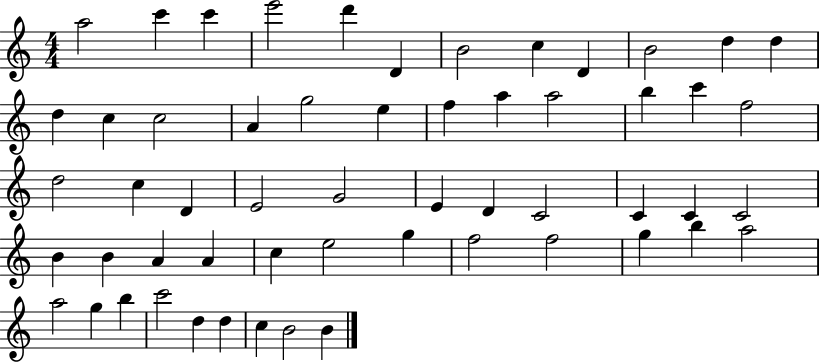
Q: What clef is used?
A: treble